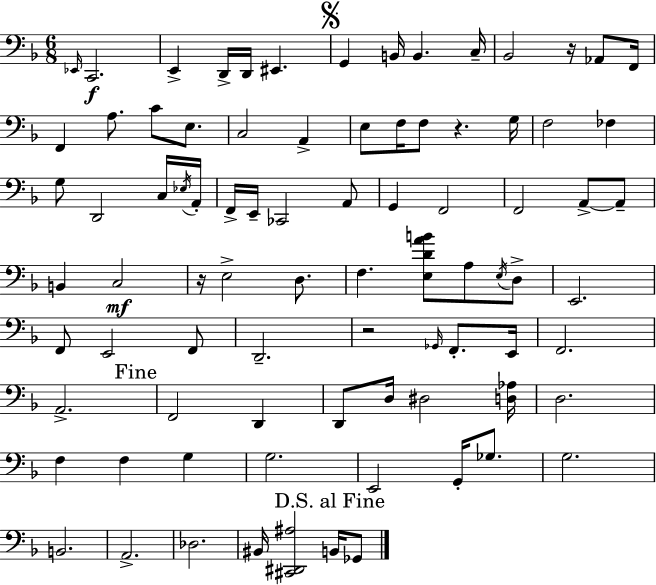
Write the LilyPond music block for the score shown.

{
  \clef bass
  \numericTimeSignature
  \time 6/8
  \key f \major
  \grace { ees,16 }\f c,2. | e,4-> d,16-> d,16 eis,4. | \mark \markup { \musicglyph "scripts.segno" } g,4 b,16 b,4. c16-- | bes,2 r16 aes,8 f,16 | \break f,4 a8. c'8 e8. | c2 a,4-> | e8 f16 f8 r4. g16 | f2 fes4 | \break g8 d,2 c16 \acciaccatura { ees16 } a,16-. | f,16-> e,16-- ces,2 a,8 | g,4 f,2 | f,2 a,8->~ a,8-- | \break b,4 c2\mf | r16 e2-> d8. | f4. <e d' a' b'>8 a8 \acciaccatura { e16 } d8-> | e,2. | \break f,8 e,2 f,8 | d,2.-- | r2 \grace { ges,16 } f,8.-. e,16 | f,2. | \break a,2.-> | \once \override Score.RehearsalMark.break-visibility = #begin-of-line-invisible \once \override Score.RehearsalMark.self-alignment-X = #RIGHT \mark "Fine" f,2 d,4 | d,8 d16 dis2 <d aes>16 | d2. | \break f4 f4 g4 | g2. | e,2 g,16-. ges8. | g2. | \break b,2. | a,2.-> | des2. | bis,16 <cis, dis, ais>2 b,16 ges,8 | \break \once \override Score.RehearsalMark.break-visibility = #begin-of-line-invisible \once \override Score.RehearsalMark.self-alignment-X = #RIGHT \mark "D.S. al Fine" \bar "|."
}